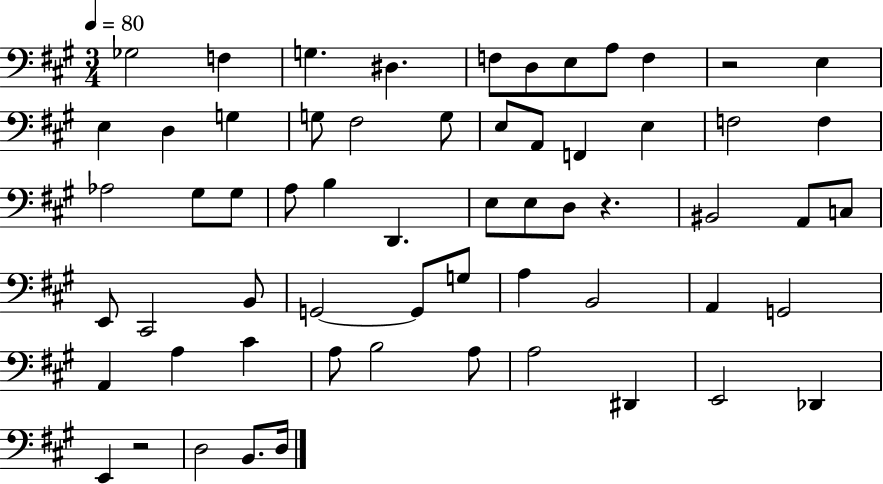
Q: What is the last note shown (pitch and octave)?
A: D3